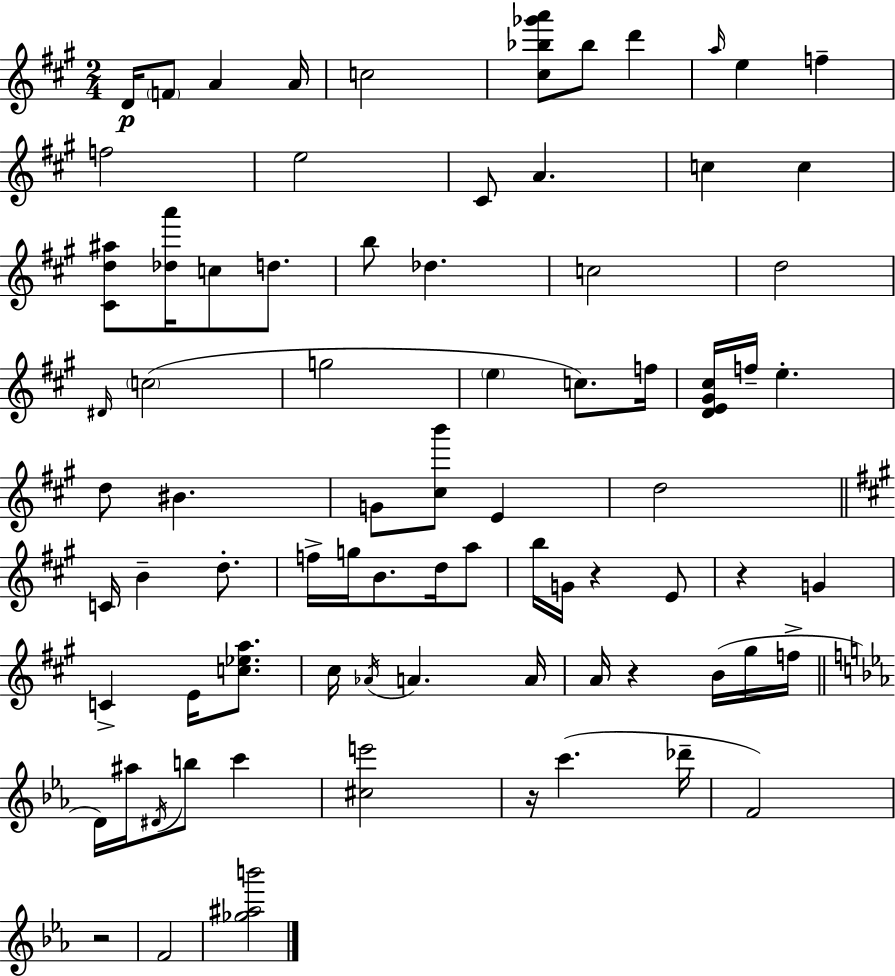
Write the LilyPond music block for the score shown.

{
  \clef treble
  \numericTimeSignature
  \time 2/4
  \key a \major
  d'16\p \parenthesize f'8 a'4 a'16 | c''2 | <cis'' bes'' ges''' a'''>8 bes''8 d'''4 | \grace { a''16 } e''4 f''4-- | \break f''2 | e''2 | cis'8 a'4. | c''4 c''4 | \break <cis' d'' ais''>8 <des'' a'''>16 c''8 d''8. | b''8 des''4. | c''2 | d''2 | \break \grace { dis'16 }( \parenthesize c''2 | g''2 | \parenthesize e''4 c''8.) f''16 | <d' e' gis' cis''>16 f''16-- e''4.-. | \break d''8 bis'4. | g'8 <cis'' b'''>8 e'4 | d''2 | \bar "||" \break \key a \major c'16 b'4-- d''8.-. | f''16-> g''16 b'8. d''16 a''8 | b''16 g'16 r4 e'8 | r4 g'4 | \break c'4-> e'16 <c'' ees'' a''>8. | cis''16 \acciaccatura { aes'16 } a'4. a'16 | a'16 r4 b'16( gis''16 f''16-> | \bar "||" \break \key ees \major d'16) ais''16 \acciaccatura { dis'16 } b''8 c'''4 | <cis'' e'''>2 | r16 c'''4.( des'''16-- | f'2) | \break r2 | f'2 | <ges'' ais'' b'''>2 | \bar "|."
}